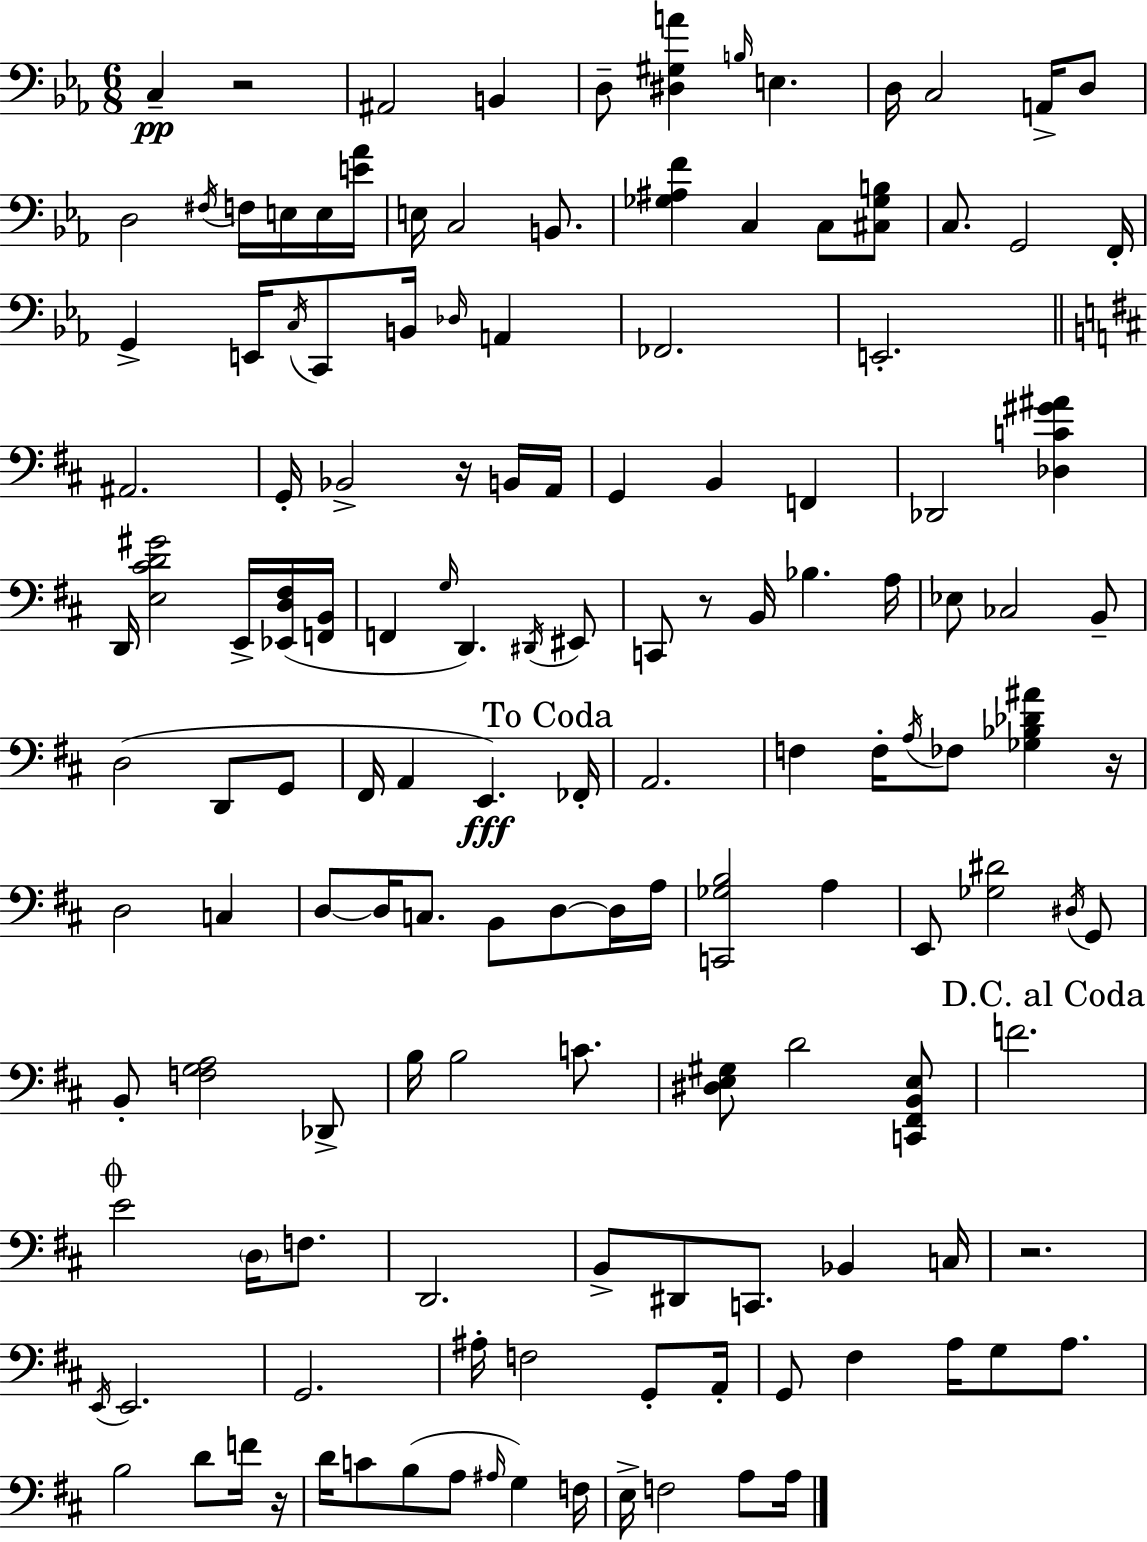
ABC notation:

X:1
T:
M:6/8
L:1/8
K:Eb clef=bass
!pp!!tenuto!C,2 z4 | ^A,,4 =B,,2 | !tenuto!D, [^D,^G,=A]2 {=B,/2} =E,3 | D,/2 C,4 !accent!=A,,/2 D, |
D,4 {/^F,/2} =F,/2 =E,/2 =E,/2 [=EA]/2 | =E,/2 C,4 =B,,3/2 | [_G,^A,F]2 C,2 C, [^C,_G,=B,] | C,3/2 G,,4 .F,,/2 |
!accent!G,,2 =E,,/2 {/C,/2} C,, =B,,/2 {_D,/2} =A,,2 | _F,,6 | .=E,,6 ||
K:D clef=bass
^A,,6 | .G,,/2 !accent!_B,,4 z/2 =B,,/2 A,,/2 | G,,2 B,,2 =F,,2 | _D,,4 [_D,=C^G^A]2 |
D,,/2 [E,CD^G]4 !accent!E,,/2 ([_E,,D,F,]/2 [=F,,B,,]/2 | =F,,2 {G,/2} D,,3) {/^D,,/2} ^E,, | =C,, z B,,/2 _B,3 A,/2 | _E, _C,4 !tenuto!B,, |
(D,4 D,, G,, | F,,/2 A,,2 !fff!E,,3) ._F,,/2 "^To Coda"| A,,6 | =F,2 .=F,/2 {/A,/2} _F, [_G,_B,_D^A]2 z/2 |
D,4 =C,2 | D,- D,/2 =C,3/2 B,, D,- D,/2 A,/2 | [=C,,_G,B,]4 A,2 | E,, [_G,^D]4 {/^D,/2} =G,, |
.B,, [=F,G,A,]4 !accent!_D,, | B,/2 B,4 =C3/2 | [^D,E,^G,] =D4 [=C,,F,,B,,E,] | =F6 "^D.C. al Coda"|
!coda!E4 D,/2 =F,3/2 | D,,6 | !accent!B,, ^D,, =C,,3/2 _B,,2 =C,/2 | z6 |
{/E,,/2} E,,6 | G,,6 | .^A,/2 =F,4 .G,, .=A,,/2 | G,, F,2 A,/2 G, A,3/2 |
B,4 D =F/2 z/2 | D/2 =C (B, A, {^A,/2} G,2) =F,/2 | !accent!E,/2 =F,4 A, A,/2 |]